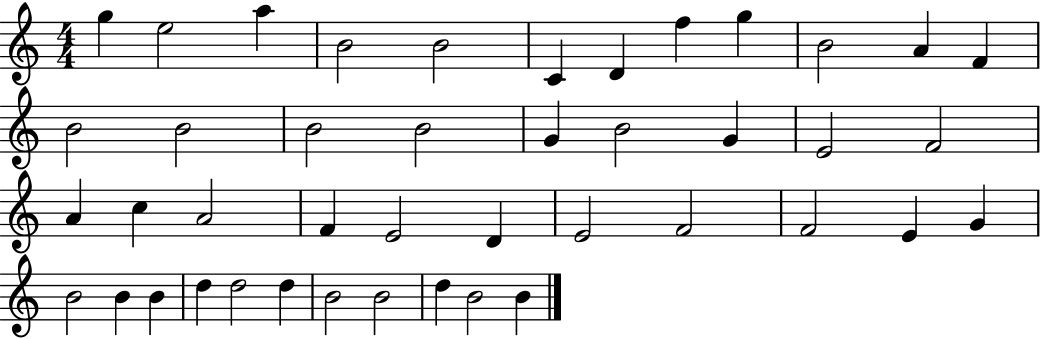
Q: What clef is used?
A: treble